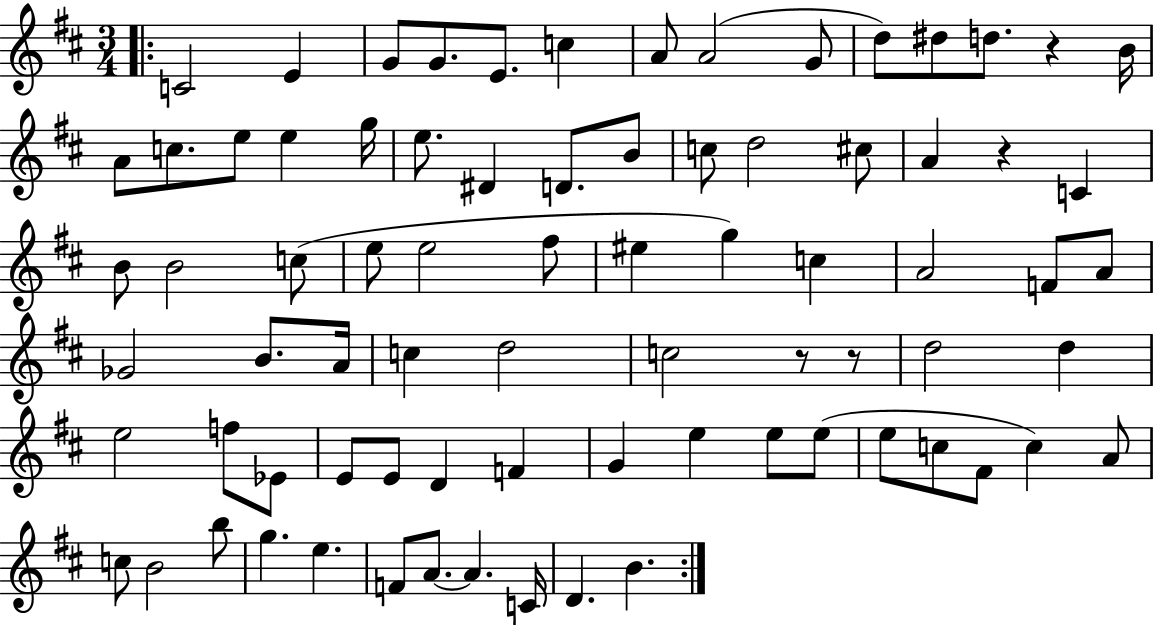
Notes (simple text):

C4/h E4/q G4/e G4/e. E4/e. C5/q A4/e A4/h G4/e D5/e D#5/e D5/e. R/q B4/s A4/e C5/e. E5/e E5/q G5/s E5/e. D#4/q D4/e. B4/e C5/e D5/h C#5/e A4/q R/q C4/q B4/e B4/h C5/e E5/e E5/h F#5/e E#5/q G5/q C5/q A4/h F4/e A4/e Gb4/h B4/e. A4/s C5/q D5/h C5/h R/e R/e D5/h D5/q E5/h F5/e Eb4/e E4/e E4/e D4/q F4/q G4/q E5/q E5/e E5/e E5/e C5/e F#4/e C5/q A4/e C5/e B4/h B5/e G5/q. E5/q. F4/e A4/e. A4/q. C4/s D4/q. B4/q.